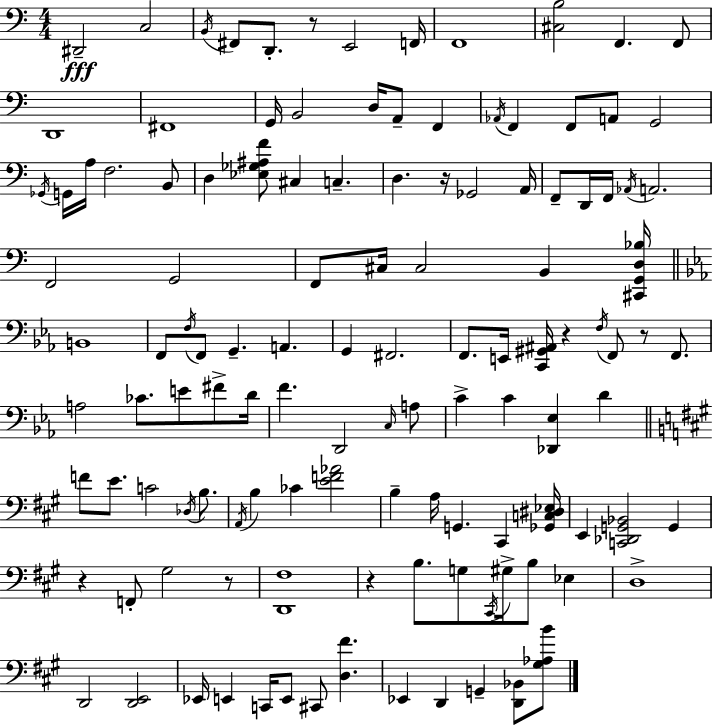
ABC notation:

X:1
T:
M:4/4
L:1/8
K:Am clef=bass
!fff!!tenuto!^D,,4 C,4 | {/B,,/2} ^F,, .D,,3/2 z E,,4 =F,,/2 | F,,8 | [^C,B,]4 F,,3 F,, |
D,,8 | ^F,,8 | G,,/2 B,,4 D,/2 !tenuto!A,, F,,2 | {/_A,,/2} F,,2 F,, =A,, G,,4 |
{/_G,,/2} =G,,/2 A,/2 F,6 B,, | D,2 [_E,_G,^A,F] ^C,2 !tenuto!=C,3 | D,3 z/2 _G,,4 A,,/2 | !tenuto!F,, D,,/2 F,,/2 {/_A,,/2} =A,,6 |
F,,4 G,,4 | F,, ^C,/2 ^C,4 B,,2 [^C,,G,,D,_B,]/2 ||
K:Cm clef=bass
=B,,8 | F,, {/F,/2} F,, !tenuto!G,,3 =A,,3 | G,,2 ^F,,6 | F,,3/2 =E,,/2 [C,,^G,,^A,,]/2 z2 {/F,/2} F,, z F,,3/2 |
=A,4 _C3/2 =E !accent!^F D/2 | F3 D,,4 {C,/2} =A, | !accent!C2 C2 [_D,,E,]2 =D2 ||
K:A clef=bass
=F E3/2 =C4 {/_D,/2} B,3/2 | {/A,,/2} B,2 _C2 [E=F_A]4 | !tenuto!B,2 A,/2 =G,,3 C,,2 [_G,,=C,^D,_E,]/2 | E,,2 [=C,,_D,,=G,,_B,,]4 =G,,2 |
z2 .=F,, G,4 z | [D,,F,]8 | z2 B,3/2 =G, {/C,,/2} !accent!^G,/2 B, _E,2 | !accent!D,8 |
D,,4 [D,,E,,]4 | _E,,/2 =E,,2 =C,,/2 =E,, ^C,, [D,F]3 | _E,,2 D,,2 !tenuto!=G,,2 [D,,_B,,] [^G,_A,=B] |]